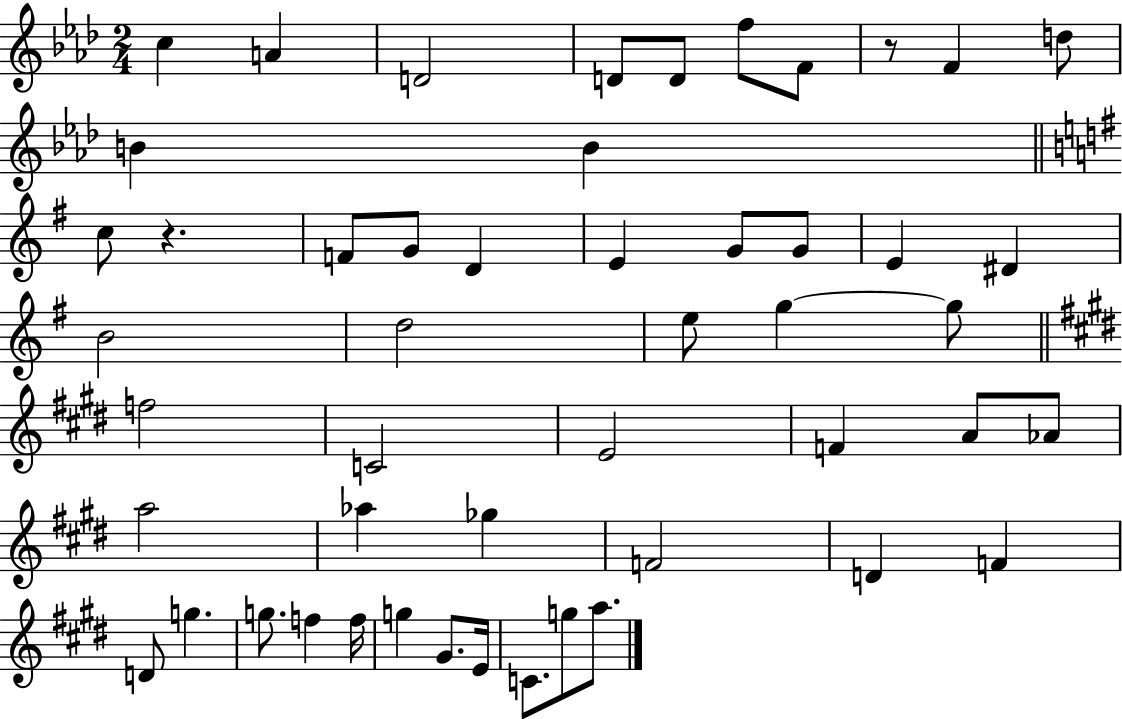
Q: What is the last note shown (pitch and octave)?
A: A5